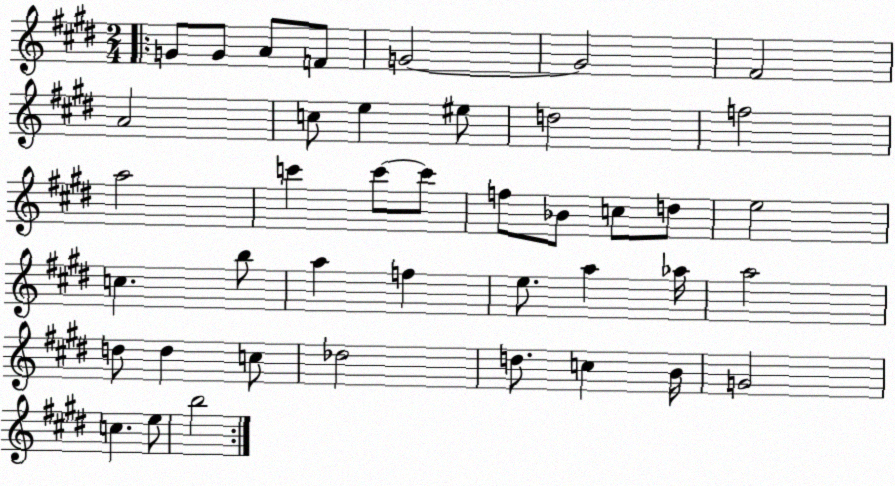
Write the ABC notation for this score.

X:1
T:
M:2/4
L:1/8
K:E
|: =G =G A =F | =G4- | =G4 | F4 |
A4 | =c e2 ^e | =d4 | =f4 |
a4 | =c'2 =c'- =c' | =f _B =c =d | e4 |
=c3 b | a2 =f2 | e3/2 a2 _a/2 | a4 |
=d =d2 =c | _d4 | =d3/2 =c2 B/2 | =G4 |
=c3 e | b4 :|